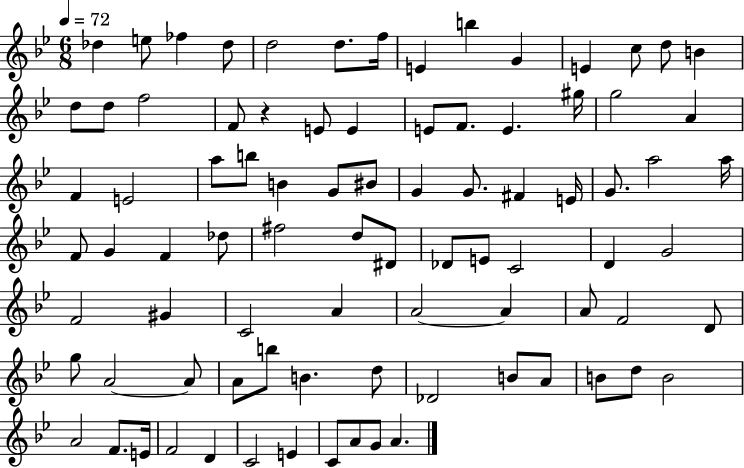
X:1
T:
M:6/8
L:1/8
Q:1/4=72
K:Bb
_d2 =e _f2 _d | d4 d3/2 f/2 | =E2 =b2 G2 | =E2 c d =B2 |
d d f4 | F z2 =E =E2 | =E F3/2 =E3 ^g/2 | g4 A2 |
F2 =E4 | a =b =B2 G ^B | G2 G3/2 ^F2 =E/2 | G3/2 a4 a/2 |
F G2 F2 _d | ^f4 d ^D | _D =E C4 | D2 G4 |
F4 ^G2 | C4 A2 | A4- A2 | A F4 D |
g A4- A | A =b =B3 d | _D4 =B A | =B d =B4 |
A4 F3/2 =E/2 | F4 D2 | C4 =E2 | C A G A3 |]